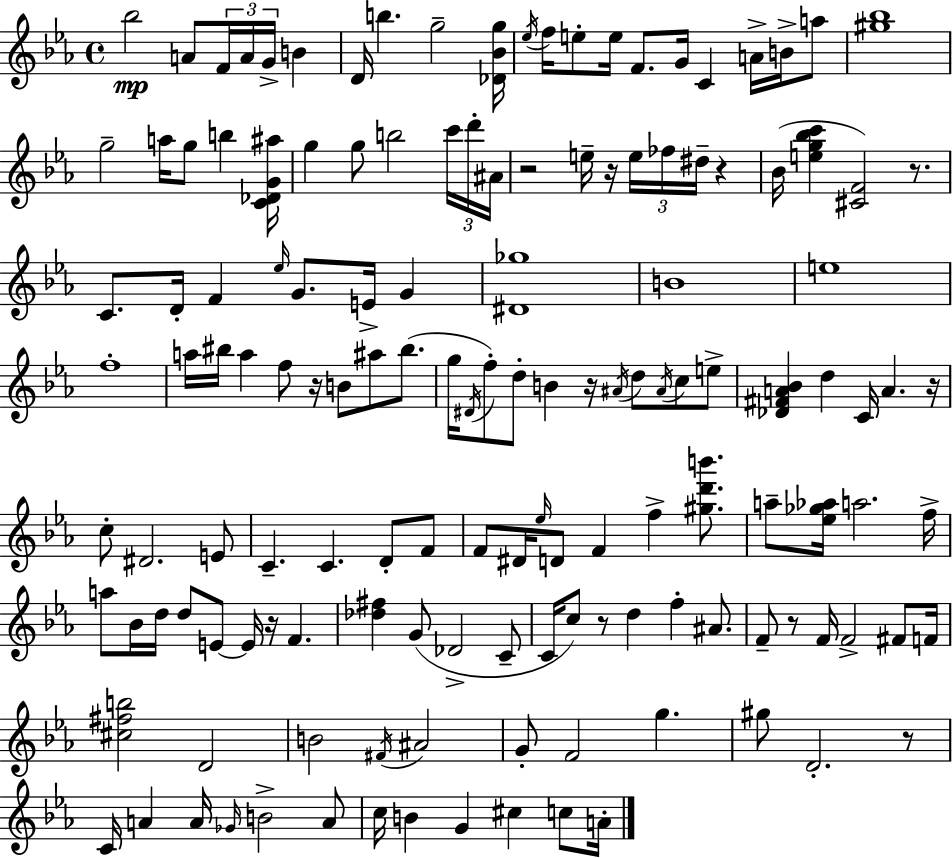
{
  \clef treble
  \time 4/4
  \defaultTimeSignature
  \key ees \major
  bes''2\mp a'8 \tuplet 3/2 { f'16 a'16 g'16-> } b'4 | d'16 b''4. g''2-- <des' bes' g''>16 | \acciaccatura { ees''16 } f''16 e''8-. e''16 f'8. g'16 c'4 a'16-> b'16-> a''8 | <gis'' bes''>1 | \break g''2-- a''16 g''8 b''4 <c' des' g' ais''>16 | g''4 g''8 b''2 \tuplet 3/2 { c'''16 d'''16-. ais'16 } | r2 e''16-- r16 \tuplet 3/2 { e''16 fes''16 dis''16-- } r4 | bes'16( <e'' g'' bes'' c'''>4 <cis' f'>2) r8. | \break c'8. d'16-. f'4 \grace { ees''16 } g'8. e'16-> g'4 | <dis' ges''>1 | b'1 | e''1 | \break f''1-. | a''16 bis''16 a''4 f''8 r16 b'8 ais''8 bis''8.( | g''16 \acciaccatura { dis'16 }) f''8-. d''8-. b'4 r16 \acciaccatura { ais'16 } d''8 \acciaccatura { ais'16 } c''8 e''8-> | <des' fis' a' bes'>4 d''4 c'16 a'4. r16 | \break c''8-. dis'2. e'8 | c'4.-- c'4. d'8-. f'8 | f'8 dis'16 \grace { ees''16 } d'8 f'4 f''4-> <gis'' d''' b'''>8. | a''8-- <ees'' ges'' aes''>16 a''2. f''16-> | \break a''8 bes'16 d''16 d''8 e'8~ e'16 r16 f'4. | <des'' fis''>4 g'8( des'2-> c'8-- | c'16 c''8) r8 d''4 f''4-. ais'8. | f'8-- r8 f'16 f'2-> fis'8 f'16 | \break <cis'' fis'' b''>2 d'2 | b'2 \acciaccatura { fis'16 } ais'2 | g'8-. f'2 g''4. | gis''8 d'2.-. r8 | \break c'16 a'4 a'16 \grace { ges'16 } b'2-> a'8 | c''16 b'4 g'4 cis''4 c''8 a'16-. | \bar "|."
}